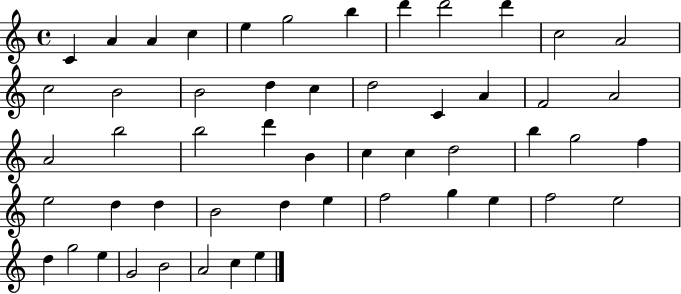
C4/q A4/q A4/q C5/q E5/q G5/h B5/q D6/q D6/h D6/q C5/h A4/h C5/h B4/h B4/h D5/q C5/q D5/h C4/q A4/q F4/h A4/h A4/h B5/h B5/h D6/q B4/q C5/q C5/q D5/h B5/q G5/h F5/q E5/h D5/q D5/q B4/h D5/q E5/q F5/h G5/q E5/q F5/h E5/h D5/q G5/h E5/q G4/h B4/h A4/h C5/q E5/q